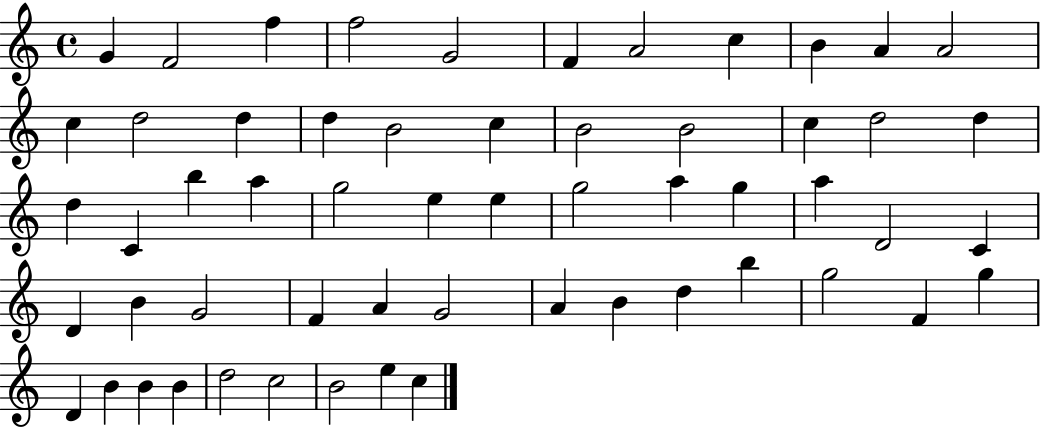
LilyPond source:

{
  \clef treble
  \time 4/4
  \defaultTimeSignature
  \key c \major
  g'4 f'2 f''4 | f''2 g'2 | f'4 a'2 c''4 | b'4 a'4 a'2 | \break c''4 d''2 d''4 | d''4 b'2 c''4 | b'2 b'2 | c''4 d''2 d''4 | \break d''4 c'4 b''4 a''4 | g''2 e''4 e''4 | g''2 a''4 g''4 | a''4 d'2 c'4 | \break d'4 b'4 g'2 | f'4 a'4 g'2 | a'4 b'4 d''4 b''4 | g''2 f'4 g''4 | \break d'4 b'4 b'4 b'4 | d''2 c''2 | b'2 e''4 c''4 | \bar "|."
}